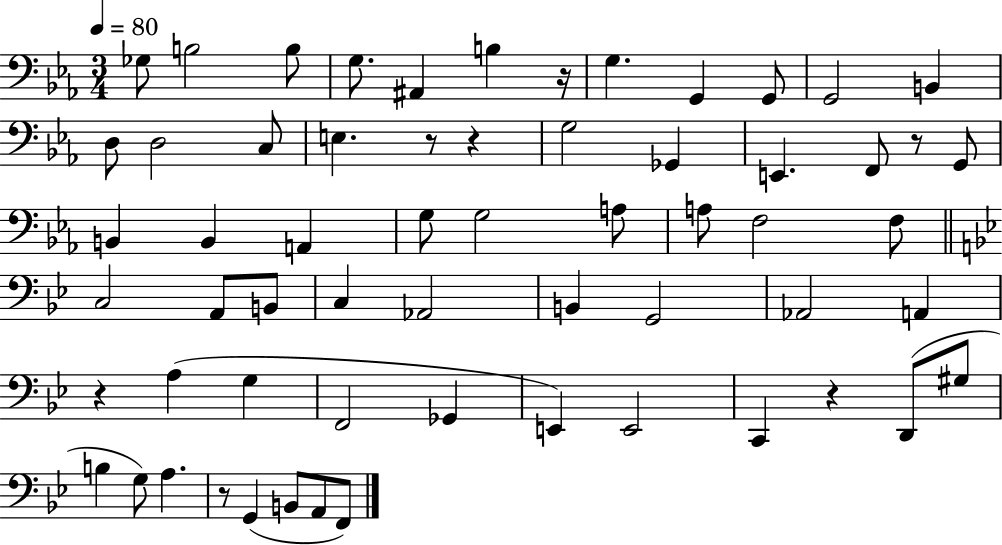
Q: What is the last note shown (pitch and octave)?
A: F2